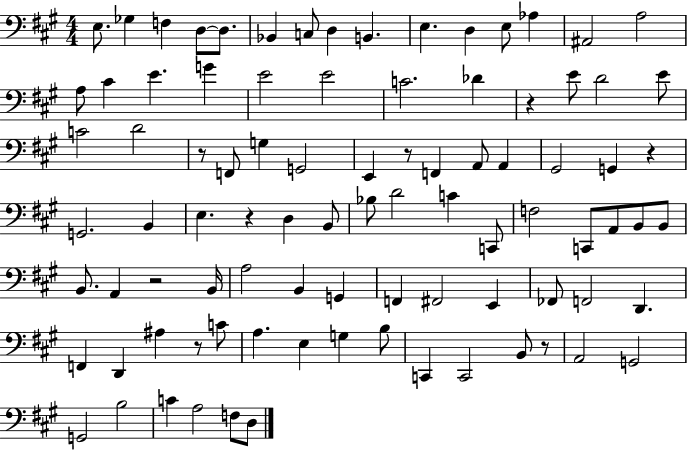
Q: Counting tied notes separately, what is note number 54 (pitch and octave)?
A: B2